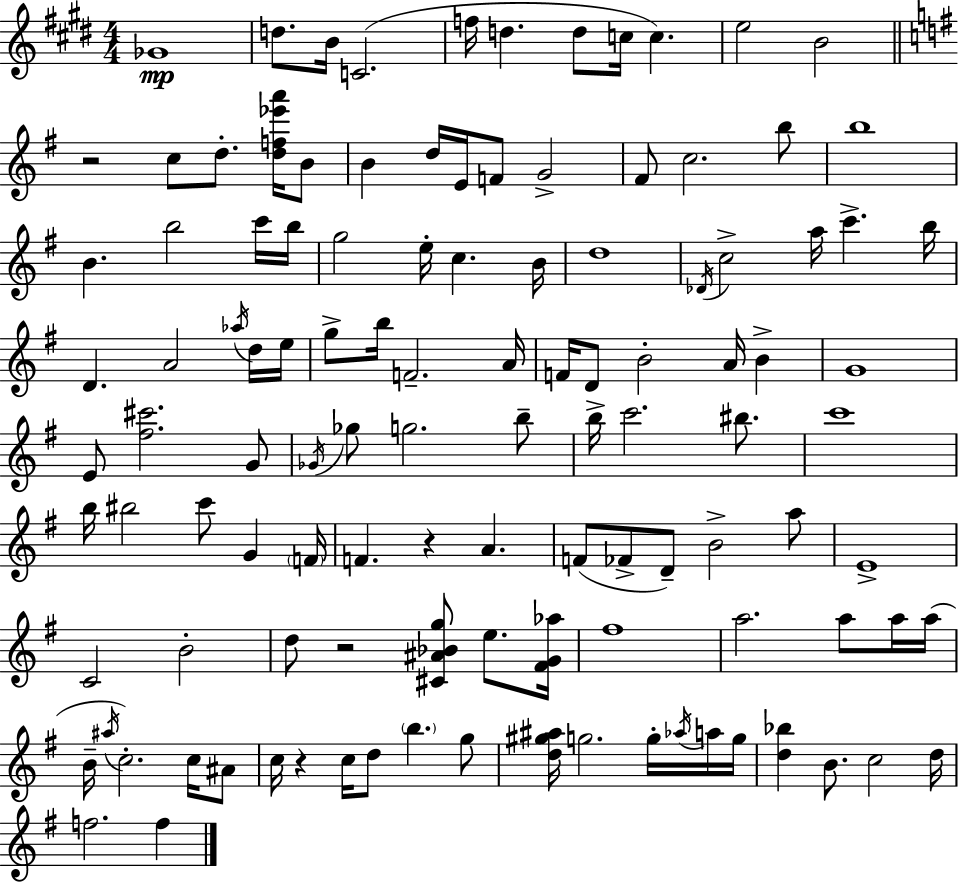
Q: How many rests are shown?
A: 4